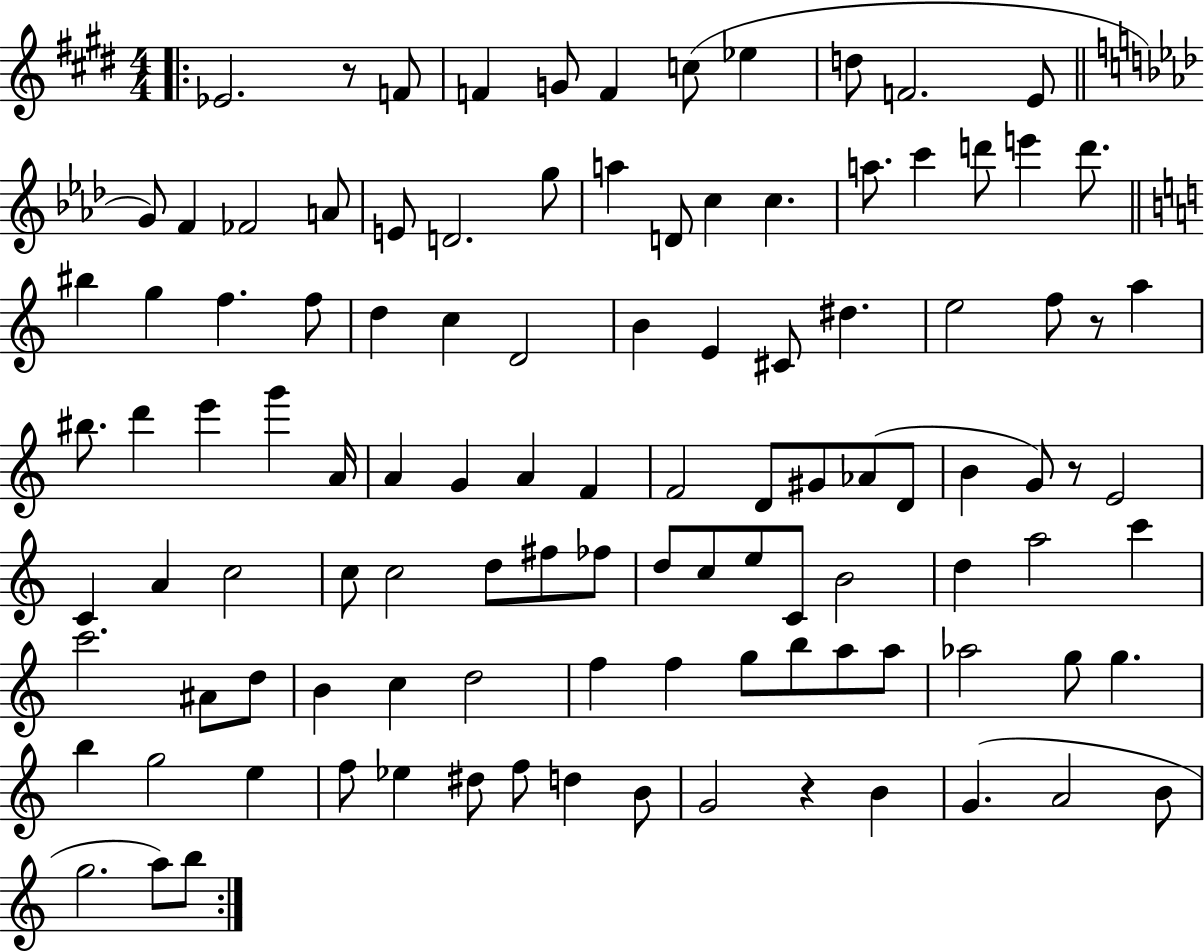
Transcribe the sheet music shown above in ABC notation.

X:1
T:
M:4/4
L:1/8
K:E
|: _E6 z =F | =F2 =G =F2 (=c _e2 | =d =F6 E ||
K:Ab
G) F2 _F4 =A | =E =D6 g | =a2 =D c2 c3 | =a3/2 c'2 =d' =e'2 =d'3/2 ||
K:C
^b2 g2 f3 f | d2 c2 D4 | B2 E2 ^C ^d3 | e4 f z a2 |
^b3/2 d'2 e'2 g'2 A/2 | A2 G2 A2 F2 | F4 D ^G (_A D | B2 G) z E4 |
C2 A2 c4 | c c4 d ^f _f | d c e C B4 | d2 a4 c'2 |
c'6 ^A d | B2 c2 d4 | f2 f2 g b a a | _a4 g g3 |
b2 g4 e2 | f _e2 ^d f =d2 B | G4 z2 B2 | (G3 A4 B |
g6 a) b :|